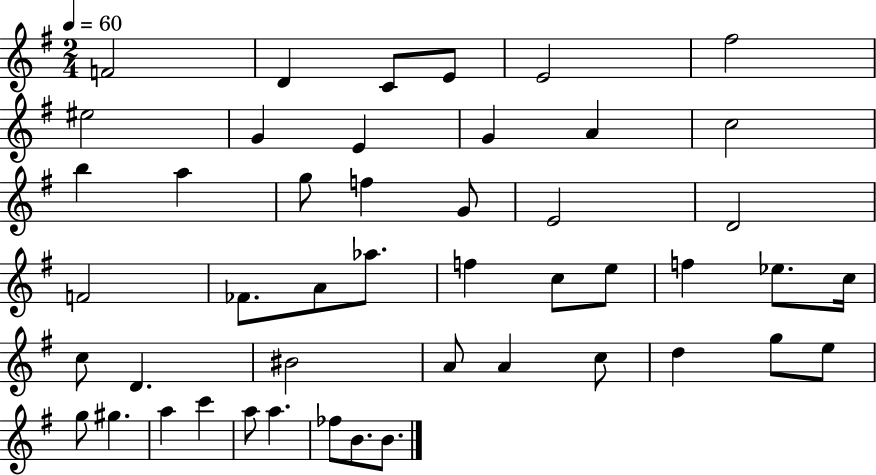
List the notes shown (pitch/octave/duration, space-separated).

F4/h D4/q C4/e E4/e E4/h F#5/h E#5/h G4/q E4/q G4/q A4/q C5/h B5/q A5/q G5/e F5/q G4/e E4/h D4/h F4/h Fb4/e. A4/e Ab5/e. F5/q C5/e E5/e F5/q Eb5/e. C5/s C5/e D4/q. B#4/h A4/e A4/q C5/e D5/q G5/e E5/e G5/e G#5/q. A5/q C6/q A5/e A5/q. Fb5/e B4/e. B4/e.